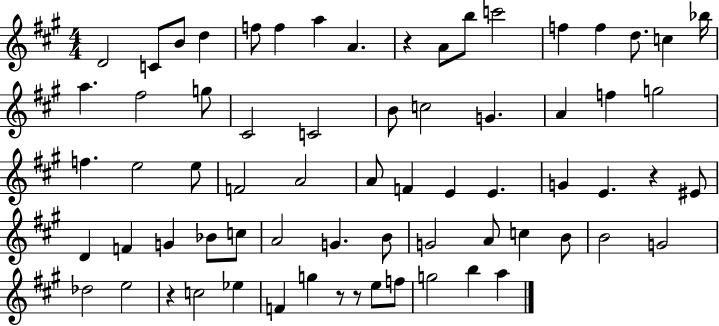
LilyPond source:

{
  \clef treble
  \numericTimeSignature
  \time 4/4
  \key a \major
  d'2 c'8 b'8 d''4 | f''8 f''4 a''4 a'4. | r4 a'8 b''8 c'''2 | f''4 f''4 d''8. c''4 bes''16 | \break a''4. fis''2 g''8 | cis'2 c'2 | b'8 c''2 g'4. | a'4 f''4 g''2 | \break f''4. e''2 e''8 | f'2 a'2 | a'8 f'4 e'4 e'4. | g'4 e'4. r4 eis'8 | \break d'4 f'4 g'4 bes'8 c''8 | a'2 g'4. b'8 | g'2 a'8 c''4 b'8 | b'2 g'2 | \break des''2 e''2 | r4 c''2 ees''4 | f'4 g''4 r8 r8 e''8 f''8 | g''2 b''4 a''4 | \break \bar "|."
}